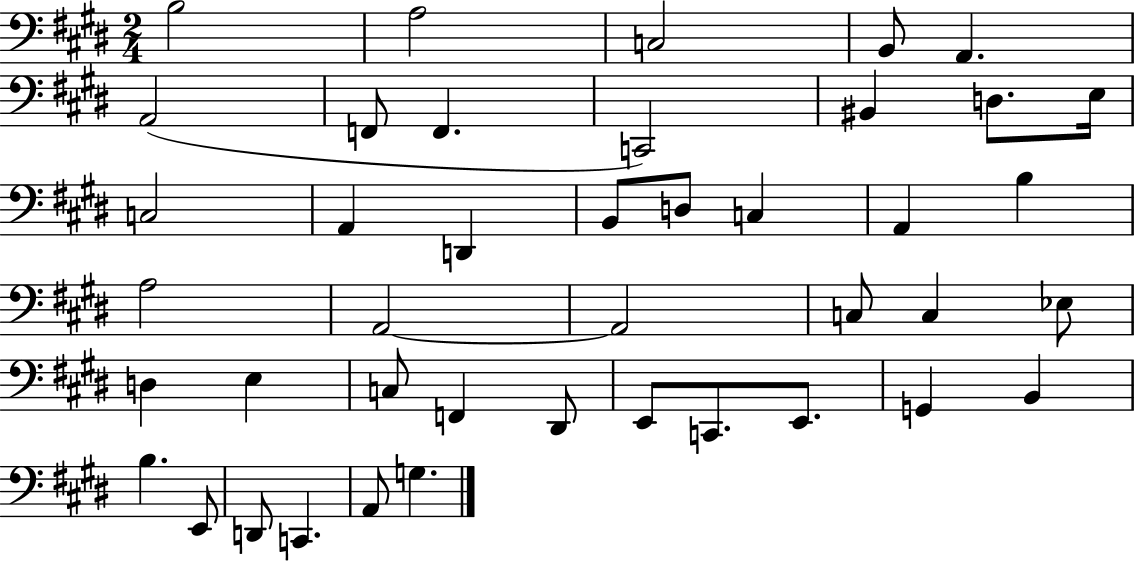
{
  \clef bass
  \numericTimeSignature
  \time 2/4
  \key e \major
  b2 | a2 | c2 | b,8 a,4. | \break a,2( | f,8 f,4. | c,2) | bis,4 d8. e16 | \break c2 | a,4 d,4 | b,8 d8 c4 | a,4 b4 | \break a2 | a,2~ | a,2 | c8 c4 ees8 | \break d4 e4 | c8 f,4 dis,8 | e,8 c,8. e,8. | g,4 b,4 | \break b4. e,8 | d,8 c,4. | a,8 g4. | \bar "|."
}